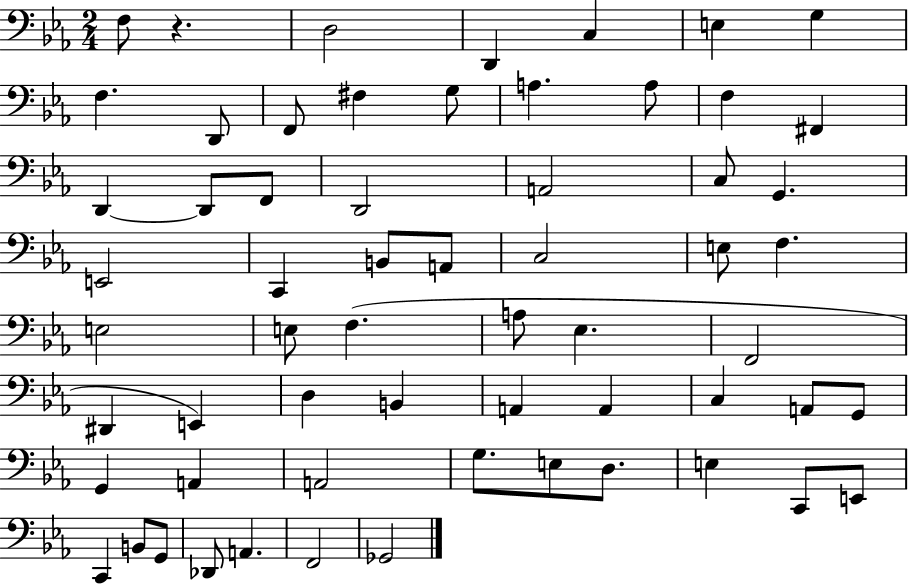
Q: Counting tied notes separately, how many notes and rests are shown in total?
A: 61